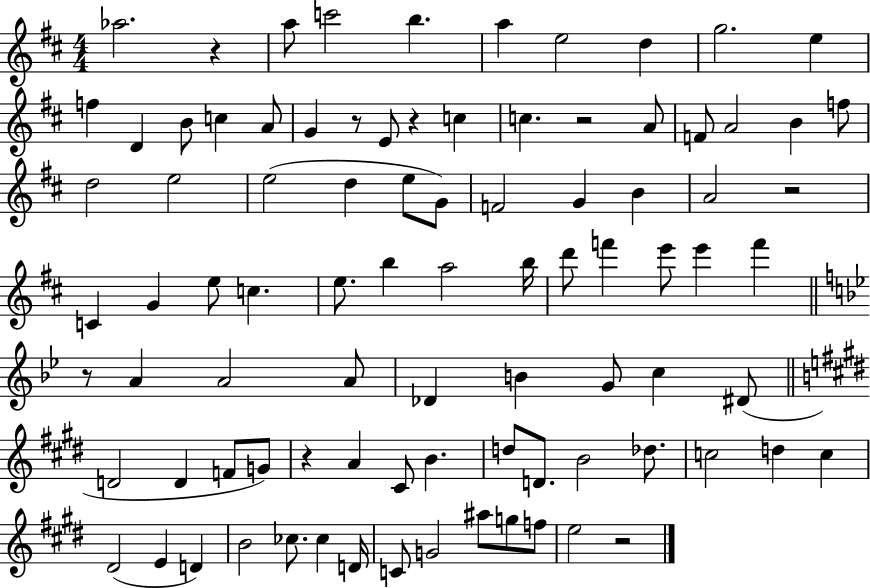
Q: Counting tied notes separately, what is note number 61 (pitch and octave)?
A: B4